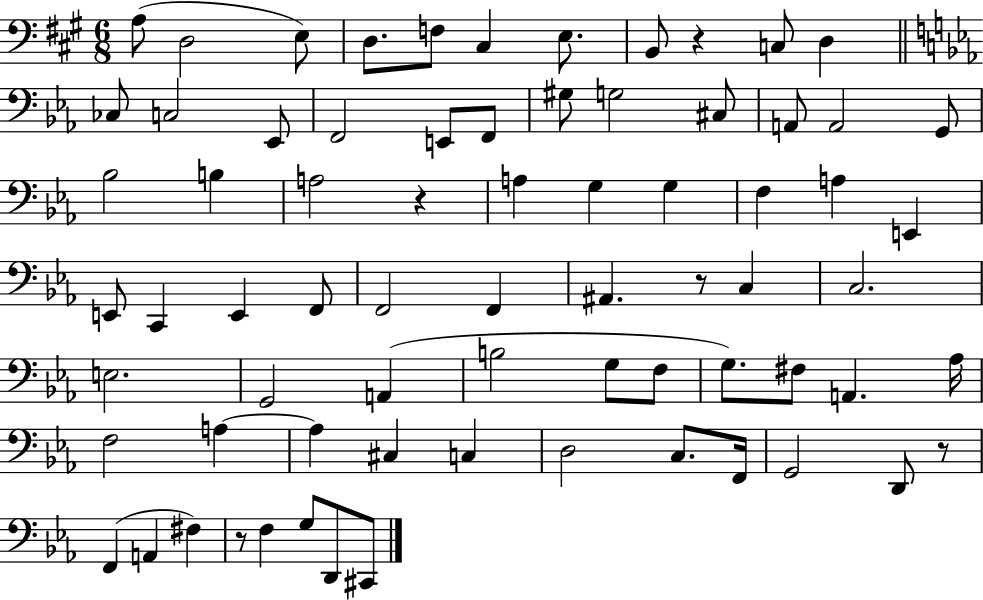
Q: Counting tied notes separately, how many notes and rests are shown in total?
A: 72